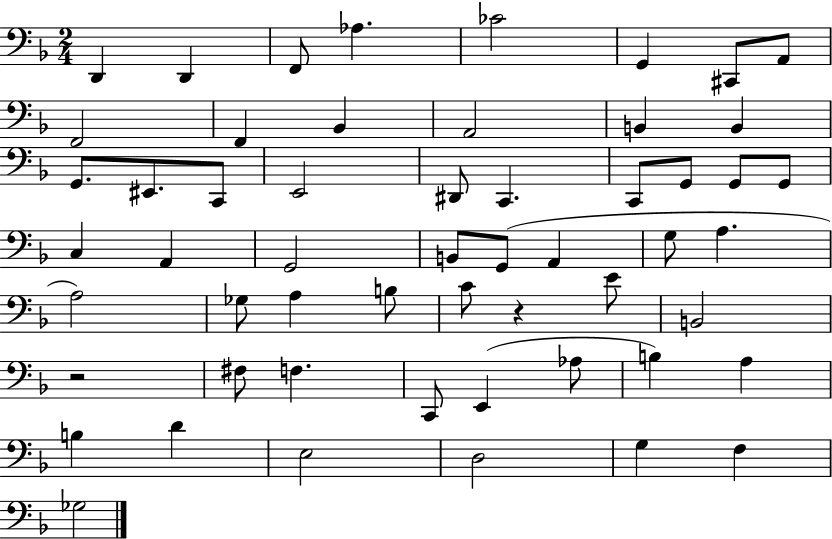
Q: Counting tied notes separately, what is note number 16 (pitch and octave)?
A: E#2